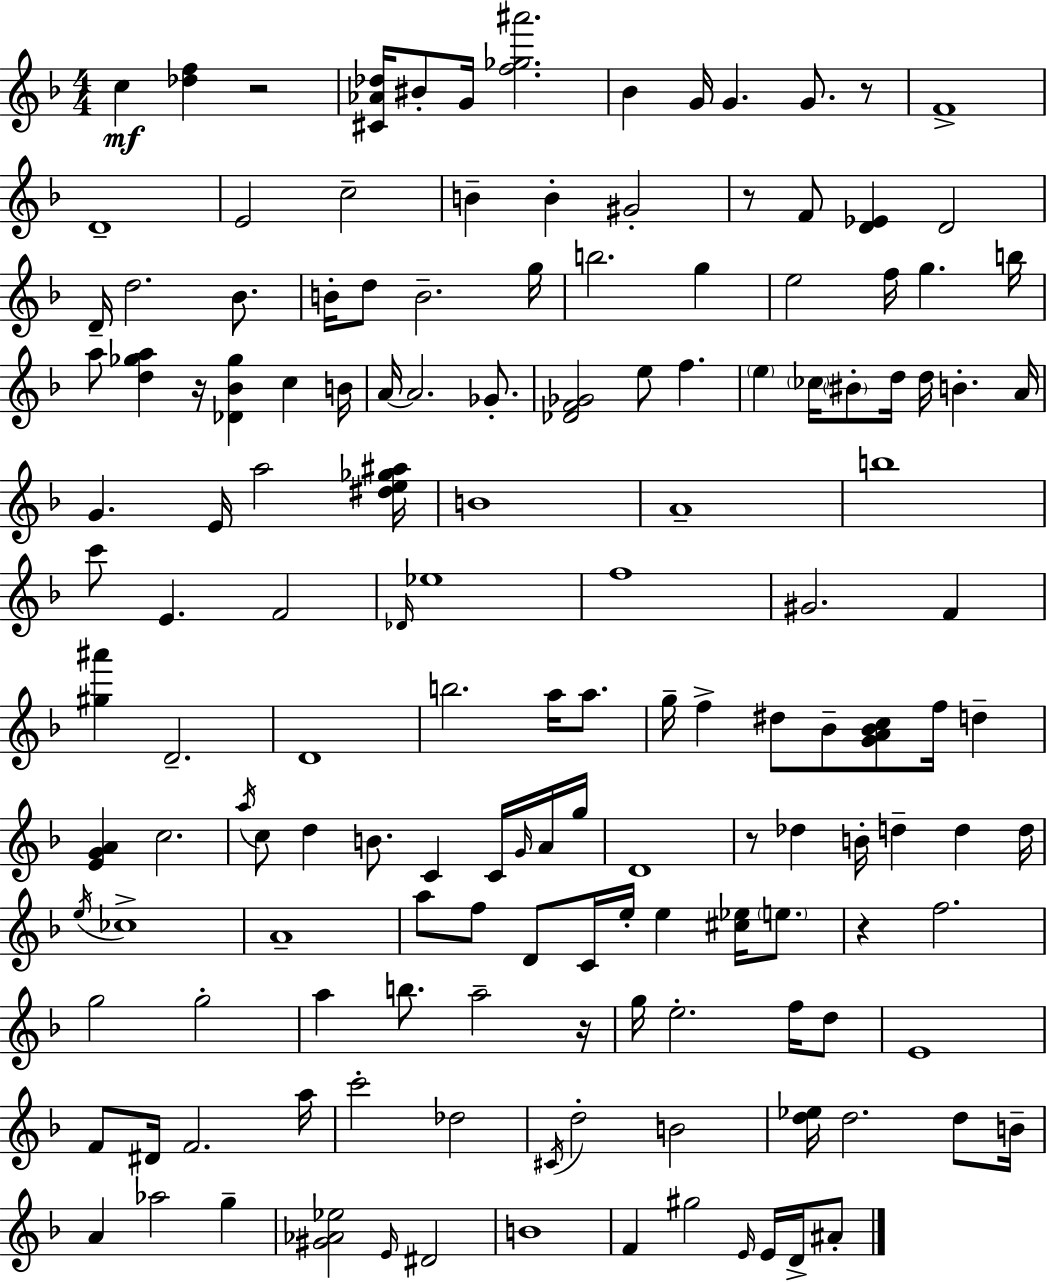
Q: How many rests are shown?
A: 7